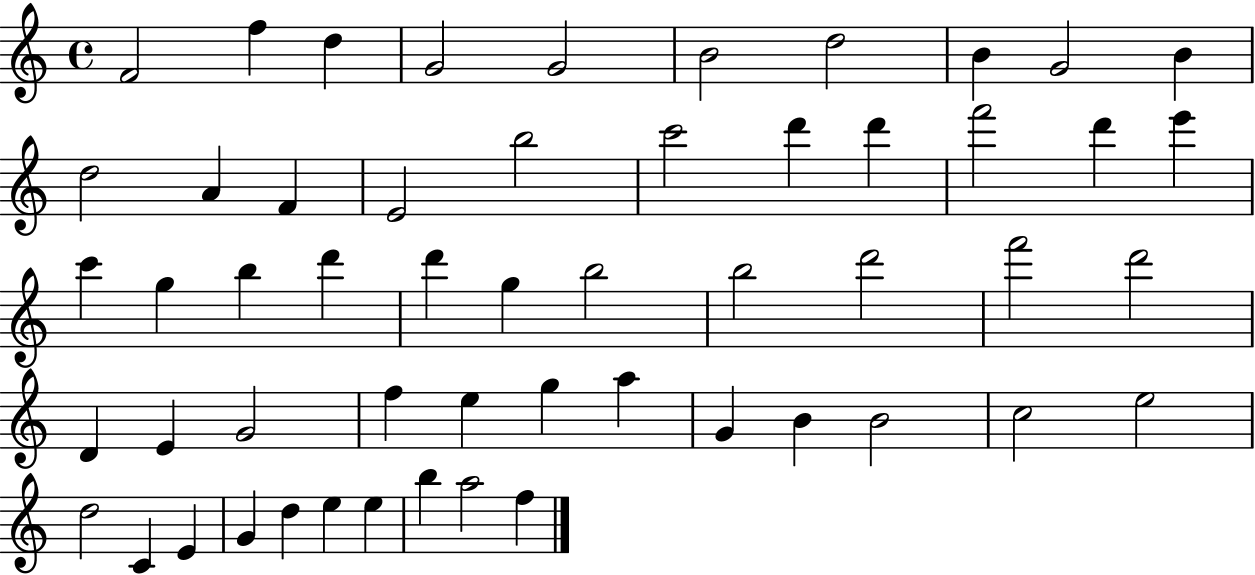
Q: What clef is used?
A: treble